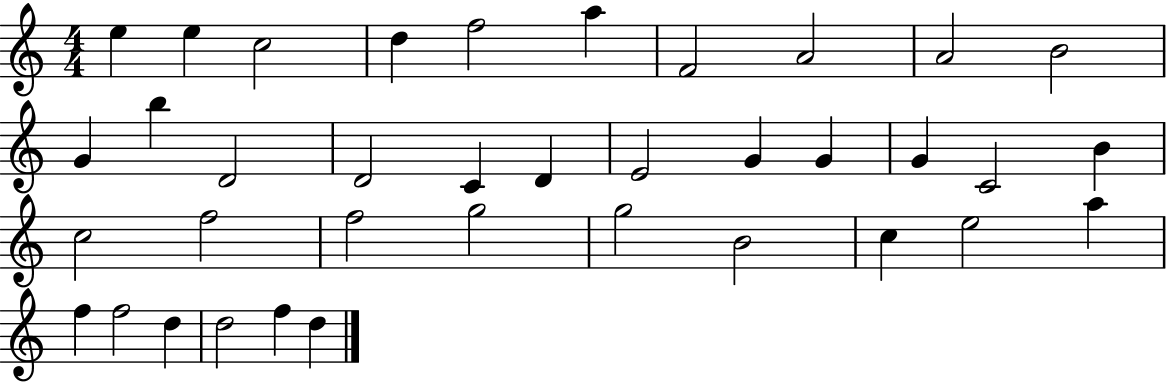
E5/q E5/q C5/h D5/q F5/h A5/q F4/h A4/h A4/h B4/h G4/q B5/q D4/h D4/h C4/q D4/q E4/h G4/q G4/q G4/q C4/h B4/q C5/h F5/h F5/h G5/h G5/h B4/h C5/q E5/h A5/q F5/q F5/h D5/q D5/h F5/q D5/q